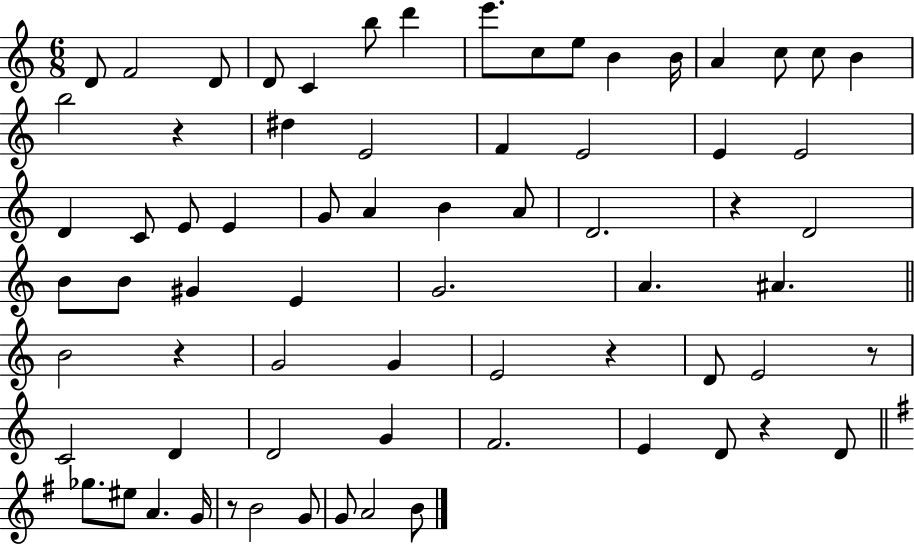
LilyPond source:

{
  \clef treble
  \numericTimeSignature
  \time 6/8
  \key c \major
  d'8 f'2 d'8 | d'8 c'4 b''8 d'''4 | e'''8. c''8 e''8 b'4 b'16 | a'4 c''8 c''8 b'4 | \break b''2 r4 | dis''4 e'2 | f'4 e'2 | e'4 e'2 | \break d'4 c'8 e'8 e'4 | g'8 a'4 b'4 a'8 | d'2. | r4 d'2 | \break b'8 b'8 gis'4 e'4 | g'2. | a'4. ais'4. | \bar "||" \break \key a \minor b'2 r4 | g'2 g'4 | e'2 r4 | d'8 e'2 r8 | \break c'2 d'4 | d'2 g'4 | f'2. | e'4 d'8 r4 d'8 | \break \bar "||" \break \key g \major ges''8. eis''8 a'4. g'16 | r8 b'2 g'8 | g'8 a'2 b'8 | \bar "|."
}